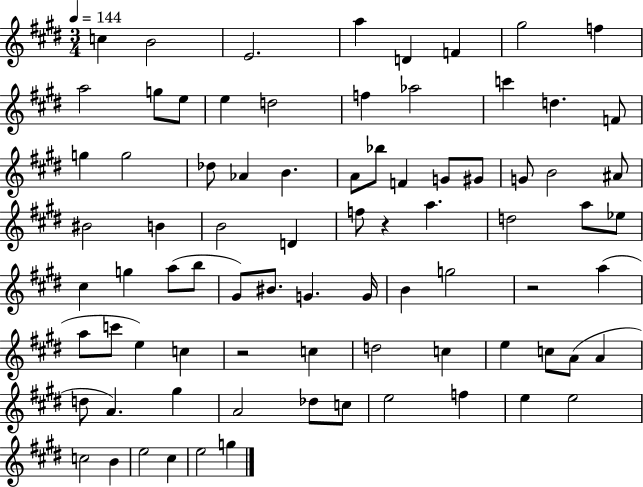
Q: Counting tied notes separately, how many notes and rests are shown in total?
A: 81